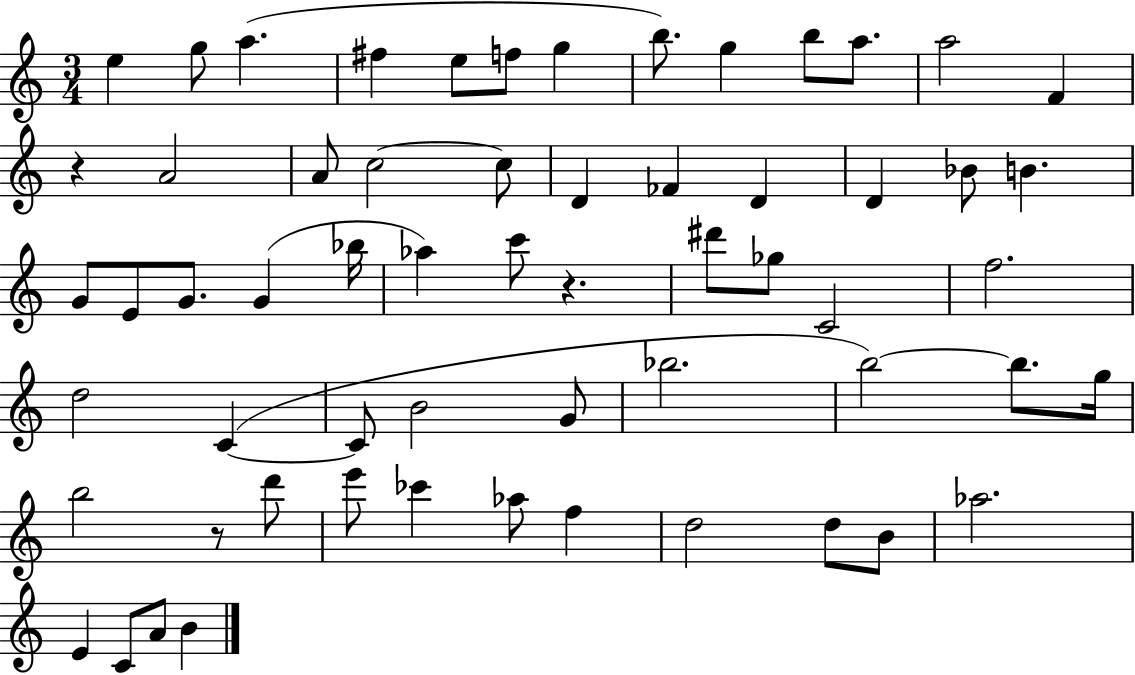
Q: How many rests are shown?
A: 3